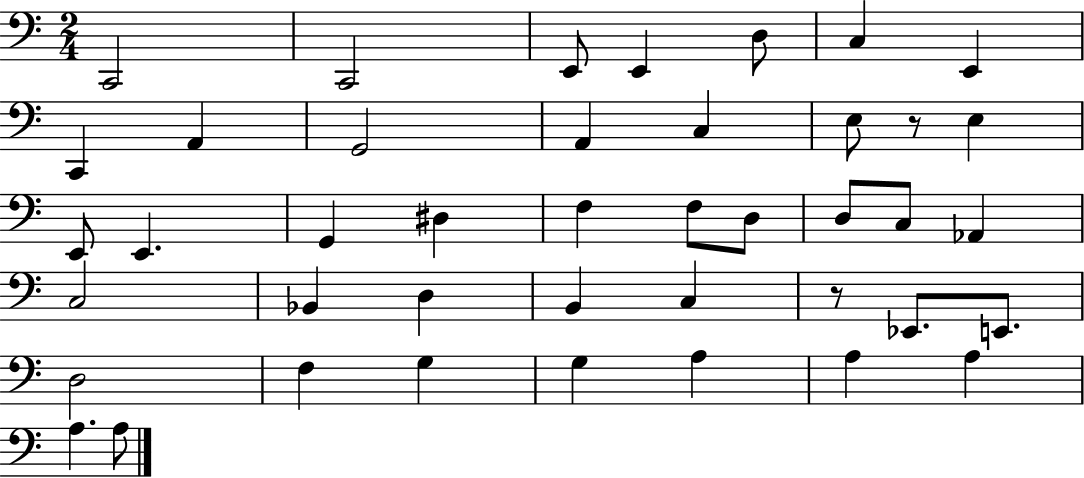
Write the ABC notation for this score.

X:1
T:
M:2/4
L:1/8
K:C clef=bass
C,,4 | C,,4 | E,, E,,2 D, | C,2 E,,2 |
C,,2 A,,2 | G,,4 | A,,2 C,2 | E, z E,2 |
E,, E,,3 | G,,2 ^D,2 | F,2 F, D, | D, C, _A,,2 |
C,4 | _B,,2 D,2 | B,,2 C,2 | z _E,,3/2 =E,,3/2 |
D,4 | F,2 G,2 | G,2 A,2 | A,2 A,2 |
A,3 A, |]